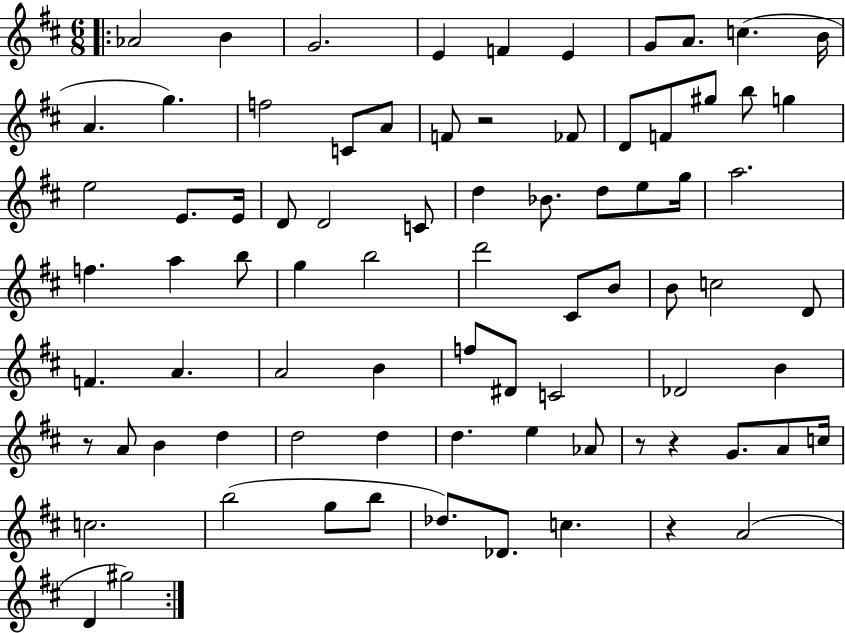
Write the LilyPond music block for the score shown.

{
  \clef treble
  \numericTimeSignature
  \time 6/8
  \key d \major
  \repeat volta 2 { \bar ".|:" aes'2 b'4 | g'2. | e'4 f'4 e'4 | g'8 a'8. c''4.( b'16 | \break a'4. g''4.) | f''2 c'8 a'8 | f'8 r2 fes'8 | d'8 f'8 gis''8 b''8 g''4 | \break e''2 e'8. e'16 | d'8 d'2 c'8 | d''4 bes'8. d''8 e''8 g''16 | a''2. | \break f''4. a''4 b''8 | g''4 b''2 | d'''2 cis'8 b'8 | b'8 c''2 d'8 | \break f'4. a'4. | a'2 b'4 | f''8 dis'8 c'2 | des'2 b'4 | \break r8 a'8 b'4 d''4 | d''2 d''4 | d''4. e''4 aes'8 | r8 r4 g'8. a'8 c''16 | \break c''2. | b''2( g''8 b''8 | des''8.) des'8. c''4. | r4 a'2( | \break d'4 gis''2) | }
}